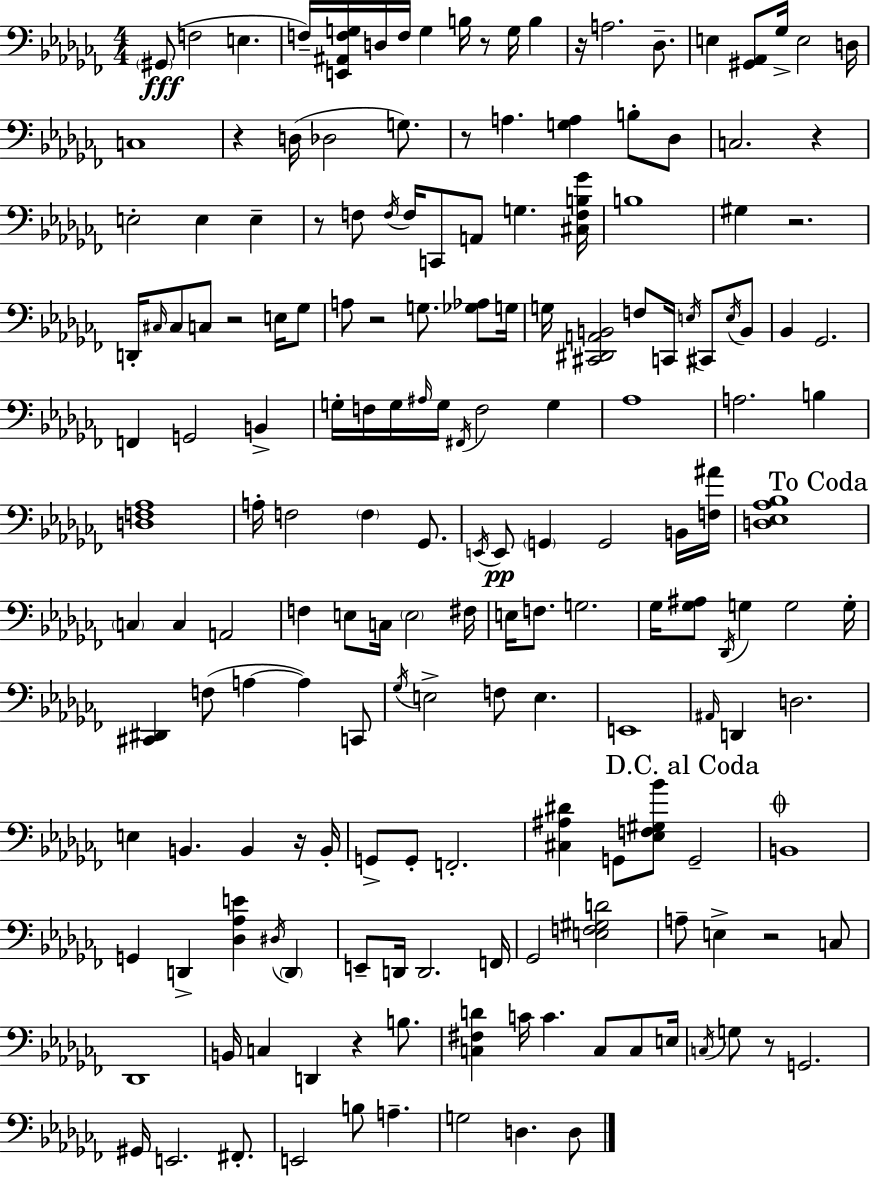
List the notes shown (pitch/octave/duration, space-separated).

G#2/e F3/h E3/q. F3/s [E2,A#2,F3,G3]/s D3/s F3/s G3/q B3/s R/e G3/s B3/q R/s A3/h. Db3/e. E3/q [G#2,Ab2]/e Gb3/s E3/h D3/s C3/w R/q D3/s Db3/h G3/e. R/e A3/q. [G3,A3]/q B3/e Db3/e C3/h. R/q E3/h E3/q E3/q R/e F3/e {F3/s} F3/s C2/e A2/e G3/q. [C#3,F3,B3,Gb4]/s B3/w G#3/q R/h. D2/s {C#3/s} C#3/e C3/e R/h E3/s Gb3/e A3/e R/h G3/e. [Gb3,Ab3]/e G3/s G3/s [C#2,D#2,A2,B2]/h F3/e C2/s {E3/s} C#2/e {E3/s} B2/e Bb2/q Gb2/h. F2/q G2/h B2/q G3/s F3/s G3/s {A#3/s} G3/s {F#2/s} F3/h G3/q Ab3/w A3/h. B3/q [D3,F3,Ab3]/w A3/s F3/h F3/q Gb2/e. {E2/s} E2/e G2/q G2/h B2/s [F3,A#4]/s [D3,Eb3,Ab3,Bb3]/w C3/q C3/q A2/h F3/q E3/e C3/s E3/h F#3/s E3/s F3/e. G3/h. Gb3/s [Gb3,A#3]/e {Db2/s} G3/q G3/h G3/s [C#2,D#2]/q F3/e A3/q A3/q C2/e {Gb3/s} E3/h F3/e E3/q. E2/w {A#2/s} D2/q D3/h. E3/q B2/q. B2/q R/s B2/s G2/e G2/e F2/h. [C#3,A#3,D#4]/q G2/e [Eb3,F3,G#3,Bb4]/e G2/h B2/w G2/q D2/q [Db3,Ab3,E4]/q {D#3/s} D2/q E2/e D2/s D2/h. F2/s Gb2/h [E3,F3,G#3,D4]/h A3/e E3/q R/h C3/e Db2/w B2/s C3/q D2/q R/q B3/e. [C3,F#3,D4]/q C4/s C4/q. C3/e C3/e E3/s {C3/s} G3/e R/e G2/h. G#2/s E2/h. F#2/e. E2/h B3/e A3/q. G3/h D3/q. D3/e